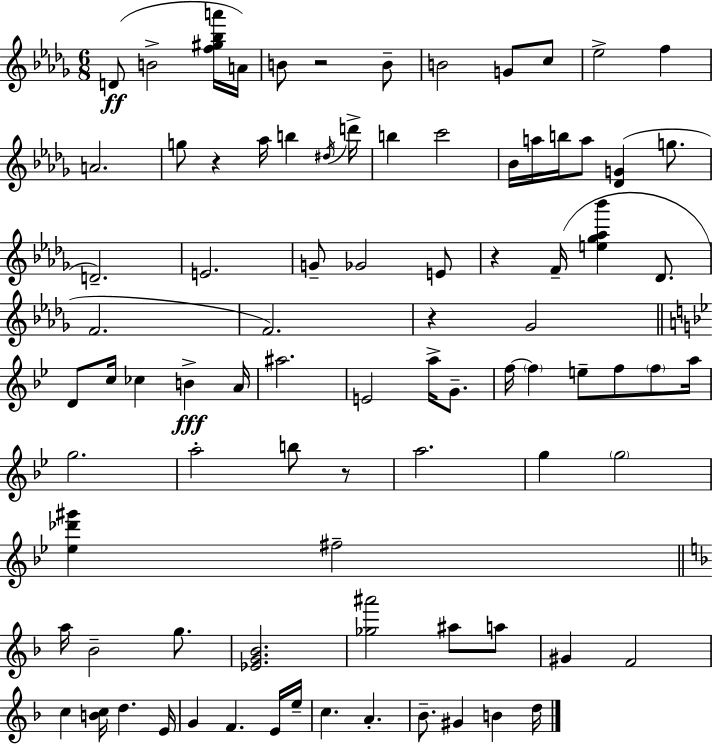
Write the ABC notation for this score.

X:1
T:
M:6/8
L:1/8
K:Bbm
(!ff!=D !accent!=B4 [f^g_b=a']/2 =A/2) | =B z4 !tenuto!=B | =B4 =G c | !accent!e4 f2 |
=A6 | =g z2 a/2 =b2 {/^d/2} !accent!=d'/2 | =b2 c'4 | B/2 =a/2 =b/2 =a ([D=G]2 =g3/2 |
!tenuto!=D6) | =E6 | !tenuto!=G _G4 =E | z2 (!tenuto!F/2 [=egab']2 D3/2 |
F6 | F6) | z2 G4 ||
K:Gm
D c/2 _c2 !fff!!accent!=B2 A/2 | ^a6 | =E4 !accent!a/2 !tenuto!G3/2 | f/2- f2 !tenuto!=e f f a/2 |
g6 | .a4 =b z | a6 | g2 g4 |
[e_d'^g']2 !tenuto!^f4 ||
K:F
a/2 !tenuto!B4 g3/2 | [_EGB]6 | [_g^a']4 ^a =a | ^G2 F4 |
c2 [=Bc]/2 d3 E/2 | G2 F3 E/2 !tenuto!e/2 | c3 .A3 | !tenuto!B3/2 ^G2 =B2 d/2 |]